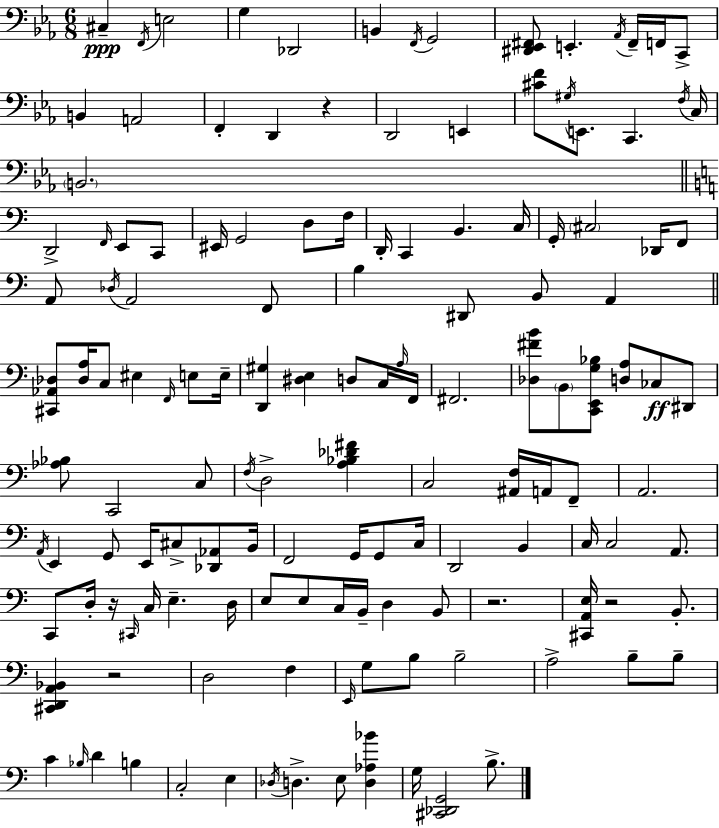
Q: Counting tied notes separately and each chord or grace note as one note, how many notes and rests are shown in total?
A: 140